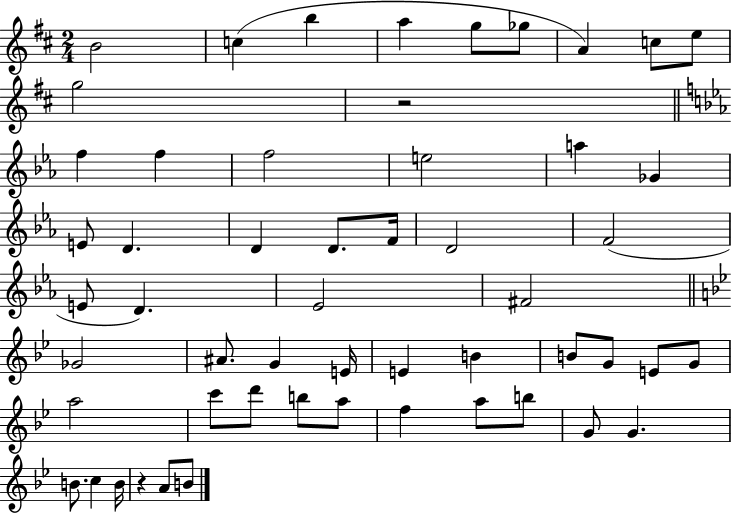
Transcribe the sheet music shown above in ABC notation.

X:1
T:
M:2/4
L:1/8
K:D
B4 | (=c2 b2 | a2 g _g | A2) =c e |
g4 | z4 ||
K:Eb
f2 f2 | f4 | =e4 | =a2 _G2 |
=E D3 | D2 D3/2 F/2 | D4 | (F4 |
=E D3) | E4 | ^F4 ||
K:Gm
_G4 | ^A3/2 G2 =E/2 | =E2 =B2 | =B G =E G |
a4 | c' d' =b a | f2 a =b | G G3 |
=B3/2 c2 =B/2 | z2 A =B |]